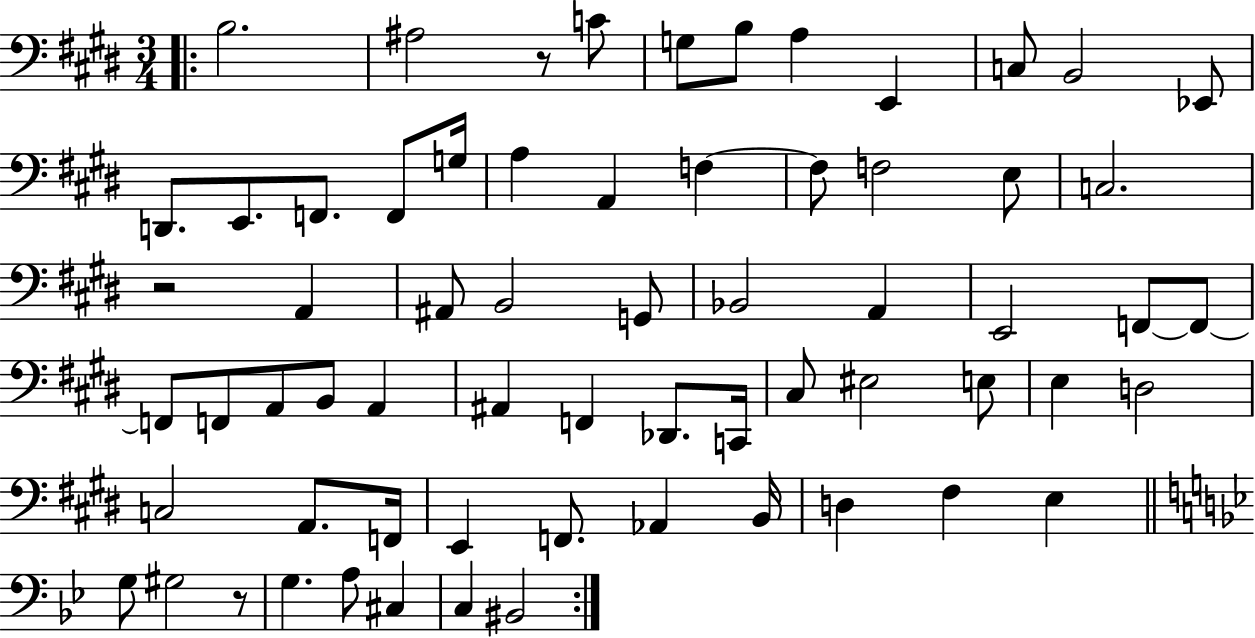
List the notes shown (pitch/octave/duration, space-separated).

B3/h. A#3/h R/e C4/e G3/e B3/e A3/q E2/q C3/e B2/h Eb2/e D2/e. E2/e. F2/e. F2/e G3/s A3/q A2/q F3/q F3/e F3/h E3/e C3/h. R/h A2/q A#2/e B2/h G2/e Bb2/h A2/q E2/h F2/e F2/e F2/e F2/e A2/e B2/e A2/q A#2/q F2/q Db2/e. C2/s C#3/e E#3/h E3/e E3/q D3/h C3/h A2/e. F2/s E2/q F2/e. Ab2/q B2/s D3/q F#3/q E3/q G3/e G#3/h R/e G3/q. A3/e C#3/q C3/q B#2/h